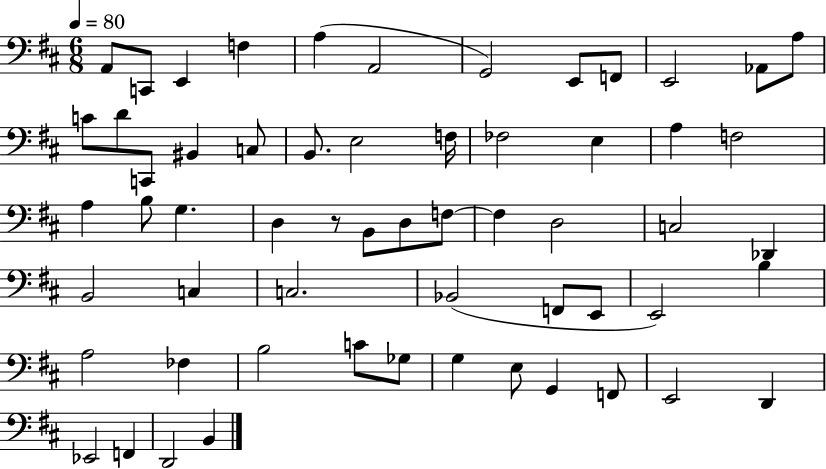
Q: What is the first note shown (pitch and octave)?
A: A2